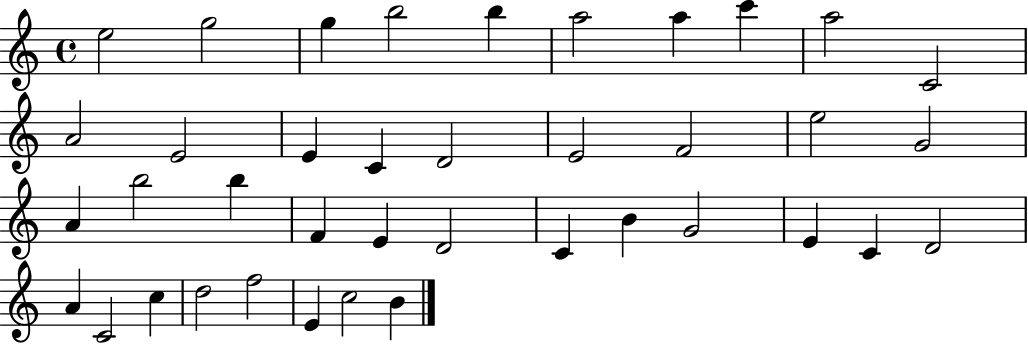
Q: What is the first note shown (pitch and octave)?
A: E5